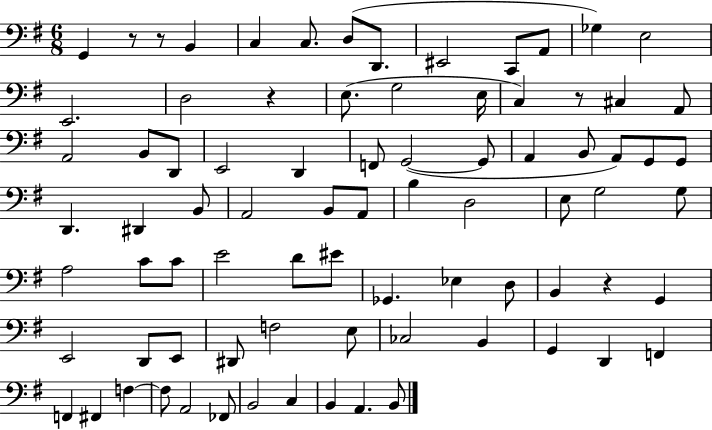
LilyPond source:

{
  \clef bass
  \numericTimeSignature
  \time 6/8
  \key g \major
  g,4 r8 r8 b,4 | c4 c8. d8( d,8. | eis,2 c,8 a,8 | ges4) e2 | \break e,2. | d2 r4 | e8.( g2 e16 | c4) r8 cis4 a,8 | \break a,2 b,8 d,8 | e,2 d,4 | f,8 g,2~( g,8 | a,4 b,8 a,8) g,8 g,8 | \break d,4. dis,4 b,8 | a,2 b,8 a,8 | b4 d2 | e8 g2 g8 | \break a2 c'8 c'8 | e'2 d'8 eis'8 | ges,4. ees4 d8 | b,4 r4 g,4 | \break e,2 d,8 e,8 | dis,8 f2 e8 | ces2 b,4 | g,4 d,4 f,4 | \break f,4 fis,4 f4~ | f8 a,2 fes,8 | b,2 c4 | b,4 a,4. b,8 | \break \bar "|."
}